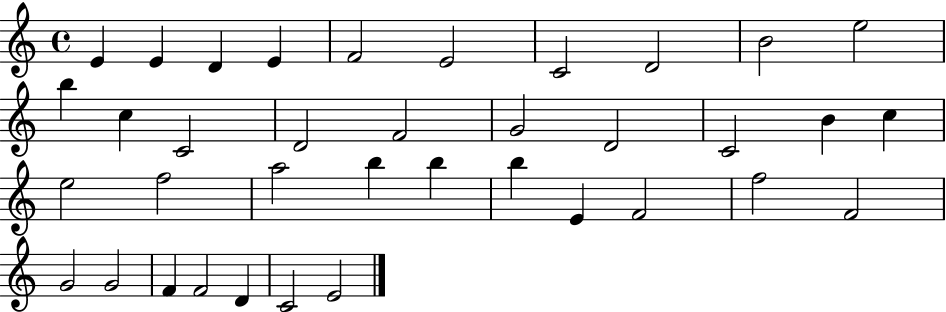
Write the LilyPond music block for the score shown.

{
  \clef treble
  \time 4/4
  \defaultTimeSignature
  \key c \major
  e'4 e'4 d'4 e'4 | f'2 e'2 | c'2 d'2 | b'2 e''2 | \break b''4 c''4 c'2 | d'2 f'2 | g'2 d'2 | c'2 b'4 c''4 | \break e''2 f''2 | a''2 b''4 b''4 | b''4 e'4 f'2 | f''2 f'2 | \break g'2 g'2 | f'4 f'2 d'4 | c'2 e'2 | \bar "|."
}